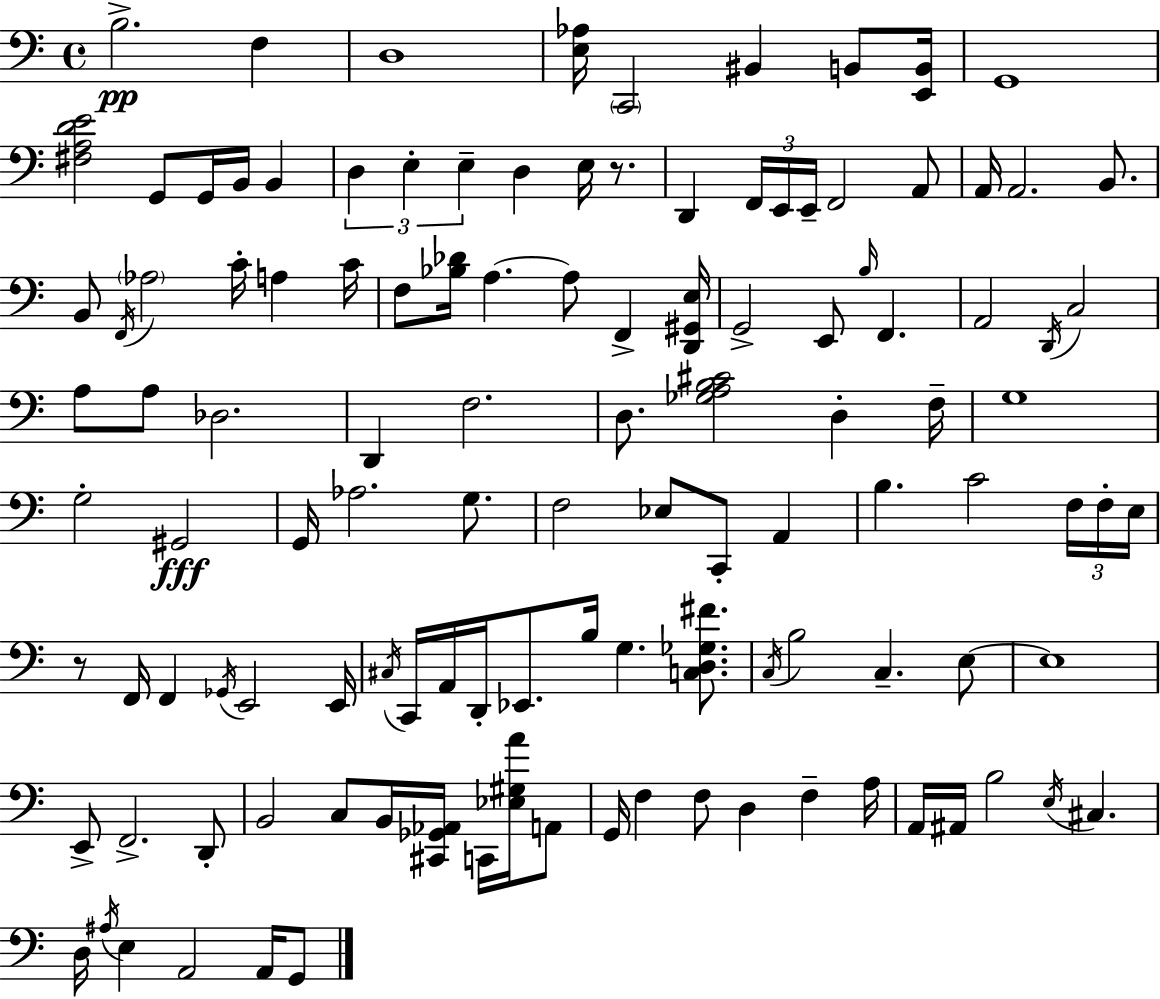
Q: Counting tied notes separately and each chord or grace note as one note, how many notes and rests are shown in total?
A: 118